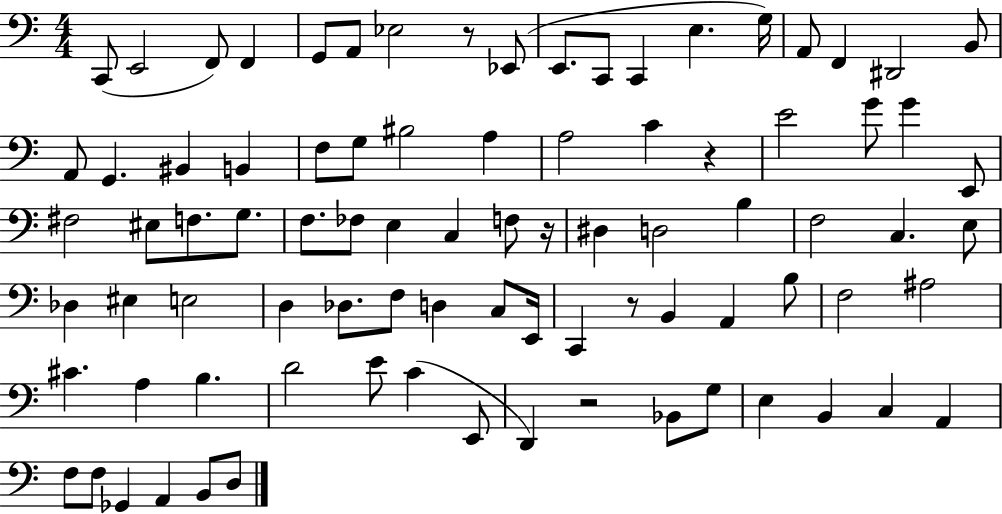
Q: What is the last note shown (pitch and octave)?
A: D3